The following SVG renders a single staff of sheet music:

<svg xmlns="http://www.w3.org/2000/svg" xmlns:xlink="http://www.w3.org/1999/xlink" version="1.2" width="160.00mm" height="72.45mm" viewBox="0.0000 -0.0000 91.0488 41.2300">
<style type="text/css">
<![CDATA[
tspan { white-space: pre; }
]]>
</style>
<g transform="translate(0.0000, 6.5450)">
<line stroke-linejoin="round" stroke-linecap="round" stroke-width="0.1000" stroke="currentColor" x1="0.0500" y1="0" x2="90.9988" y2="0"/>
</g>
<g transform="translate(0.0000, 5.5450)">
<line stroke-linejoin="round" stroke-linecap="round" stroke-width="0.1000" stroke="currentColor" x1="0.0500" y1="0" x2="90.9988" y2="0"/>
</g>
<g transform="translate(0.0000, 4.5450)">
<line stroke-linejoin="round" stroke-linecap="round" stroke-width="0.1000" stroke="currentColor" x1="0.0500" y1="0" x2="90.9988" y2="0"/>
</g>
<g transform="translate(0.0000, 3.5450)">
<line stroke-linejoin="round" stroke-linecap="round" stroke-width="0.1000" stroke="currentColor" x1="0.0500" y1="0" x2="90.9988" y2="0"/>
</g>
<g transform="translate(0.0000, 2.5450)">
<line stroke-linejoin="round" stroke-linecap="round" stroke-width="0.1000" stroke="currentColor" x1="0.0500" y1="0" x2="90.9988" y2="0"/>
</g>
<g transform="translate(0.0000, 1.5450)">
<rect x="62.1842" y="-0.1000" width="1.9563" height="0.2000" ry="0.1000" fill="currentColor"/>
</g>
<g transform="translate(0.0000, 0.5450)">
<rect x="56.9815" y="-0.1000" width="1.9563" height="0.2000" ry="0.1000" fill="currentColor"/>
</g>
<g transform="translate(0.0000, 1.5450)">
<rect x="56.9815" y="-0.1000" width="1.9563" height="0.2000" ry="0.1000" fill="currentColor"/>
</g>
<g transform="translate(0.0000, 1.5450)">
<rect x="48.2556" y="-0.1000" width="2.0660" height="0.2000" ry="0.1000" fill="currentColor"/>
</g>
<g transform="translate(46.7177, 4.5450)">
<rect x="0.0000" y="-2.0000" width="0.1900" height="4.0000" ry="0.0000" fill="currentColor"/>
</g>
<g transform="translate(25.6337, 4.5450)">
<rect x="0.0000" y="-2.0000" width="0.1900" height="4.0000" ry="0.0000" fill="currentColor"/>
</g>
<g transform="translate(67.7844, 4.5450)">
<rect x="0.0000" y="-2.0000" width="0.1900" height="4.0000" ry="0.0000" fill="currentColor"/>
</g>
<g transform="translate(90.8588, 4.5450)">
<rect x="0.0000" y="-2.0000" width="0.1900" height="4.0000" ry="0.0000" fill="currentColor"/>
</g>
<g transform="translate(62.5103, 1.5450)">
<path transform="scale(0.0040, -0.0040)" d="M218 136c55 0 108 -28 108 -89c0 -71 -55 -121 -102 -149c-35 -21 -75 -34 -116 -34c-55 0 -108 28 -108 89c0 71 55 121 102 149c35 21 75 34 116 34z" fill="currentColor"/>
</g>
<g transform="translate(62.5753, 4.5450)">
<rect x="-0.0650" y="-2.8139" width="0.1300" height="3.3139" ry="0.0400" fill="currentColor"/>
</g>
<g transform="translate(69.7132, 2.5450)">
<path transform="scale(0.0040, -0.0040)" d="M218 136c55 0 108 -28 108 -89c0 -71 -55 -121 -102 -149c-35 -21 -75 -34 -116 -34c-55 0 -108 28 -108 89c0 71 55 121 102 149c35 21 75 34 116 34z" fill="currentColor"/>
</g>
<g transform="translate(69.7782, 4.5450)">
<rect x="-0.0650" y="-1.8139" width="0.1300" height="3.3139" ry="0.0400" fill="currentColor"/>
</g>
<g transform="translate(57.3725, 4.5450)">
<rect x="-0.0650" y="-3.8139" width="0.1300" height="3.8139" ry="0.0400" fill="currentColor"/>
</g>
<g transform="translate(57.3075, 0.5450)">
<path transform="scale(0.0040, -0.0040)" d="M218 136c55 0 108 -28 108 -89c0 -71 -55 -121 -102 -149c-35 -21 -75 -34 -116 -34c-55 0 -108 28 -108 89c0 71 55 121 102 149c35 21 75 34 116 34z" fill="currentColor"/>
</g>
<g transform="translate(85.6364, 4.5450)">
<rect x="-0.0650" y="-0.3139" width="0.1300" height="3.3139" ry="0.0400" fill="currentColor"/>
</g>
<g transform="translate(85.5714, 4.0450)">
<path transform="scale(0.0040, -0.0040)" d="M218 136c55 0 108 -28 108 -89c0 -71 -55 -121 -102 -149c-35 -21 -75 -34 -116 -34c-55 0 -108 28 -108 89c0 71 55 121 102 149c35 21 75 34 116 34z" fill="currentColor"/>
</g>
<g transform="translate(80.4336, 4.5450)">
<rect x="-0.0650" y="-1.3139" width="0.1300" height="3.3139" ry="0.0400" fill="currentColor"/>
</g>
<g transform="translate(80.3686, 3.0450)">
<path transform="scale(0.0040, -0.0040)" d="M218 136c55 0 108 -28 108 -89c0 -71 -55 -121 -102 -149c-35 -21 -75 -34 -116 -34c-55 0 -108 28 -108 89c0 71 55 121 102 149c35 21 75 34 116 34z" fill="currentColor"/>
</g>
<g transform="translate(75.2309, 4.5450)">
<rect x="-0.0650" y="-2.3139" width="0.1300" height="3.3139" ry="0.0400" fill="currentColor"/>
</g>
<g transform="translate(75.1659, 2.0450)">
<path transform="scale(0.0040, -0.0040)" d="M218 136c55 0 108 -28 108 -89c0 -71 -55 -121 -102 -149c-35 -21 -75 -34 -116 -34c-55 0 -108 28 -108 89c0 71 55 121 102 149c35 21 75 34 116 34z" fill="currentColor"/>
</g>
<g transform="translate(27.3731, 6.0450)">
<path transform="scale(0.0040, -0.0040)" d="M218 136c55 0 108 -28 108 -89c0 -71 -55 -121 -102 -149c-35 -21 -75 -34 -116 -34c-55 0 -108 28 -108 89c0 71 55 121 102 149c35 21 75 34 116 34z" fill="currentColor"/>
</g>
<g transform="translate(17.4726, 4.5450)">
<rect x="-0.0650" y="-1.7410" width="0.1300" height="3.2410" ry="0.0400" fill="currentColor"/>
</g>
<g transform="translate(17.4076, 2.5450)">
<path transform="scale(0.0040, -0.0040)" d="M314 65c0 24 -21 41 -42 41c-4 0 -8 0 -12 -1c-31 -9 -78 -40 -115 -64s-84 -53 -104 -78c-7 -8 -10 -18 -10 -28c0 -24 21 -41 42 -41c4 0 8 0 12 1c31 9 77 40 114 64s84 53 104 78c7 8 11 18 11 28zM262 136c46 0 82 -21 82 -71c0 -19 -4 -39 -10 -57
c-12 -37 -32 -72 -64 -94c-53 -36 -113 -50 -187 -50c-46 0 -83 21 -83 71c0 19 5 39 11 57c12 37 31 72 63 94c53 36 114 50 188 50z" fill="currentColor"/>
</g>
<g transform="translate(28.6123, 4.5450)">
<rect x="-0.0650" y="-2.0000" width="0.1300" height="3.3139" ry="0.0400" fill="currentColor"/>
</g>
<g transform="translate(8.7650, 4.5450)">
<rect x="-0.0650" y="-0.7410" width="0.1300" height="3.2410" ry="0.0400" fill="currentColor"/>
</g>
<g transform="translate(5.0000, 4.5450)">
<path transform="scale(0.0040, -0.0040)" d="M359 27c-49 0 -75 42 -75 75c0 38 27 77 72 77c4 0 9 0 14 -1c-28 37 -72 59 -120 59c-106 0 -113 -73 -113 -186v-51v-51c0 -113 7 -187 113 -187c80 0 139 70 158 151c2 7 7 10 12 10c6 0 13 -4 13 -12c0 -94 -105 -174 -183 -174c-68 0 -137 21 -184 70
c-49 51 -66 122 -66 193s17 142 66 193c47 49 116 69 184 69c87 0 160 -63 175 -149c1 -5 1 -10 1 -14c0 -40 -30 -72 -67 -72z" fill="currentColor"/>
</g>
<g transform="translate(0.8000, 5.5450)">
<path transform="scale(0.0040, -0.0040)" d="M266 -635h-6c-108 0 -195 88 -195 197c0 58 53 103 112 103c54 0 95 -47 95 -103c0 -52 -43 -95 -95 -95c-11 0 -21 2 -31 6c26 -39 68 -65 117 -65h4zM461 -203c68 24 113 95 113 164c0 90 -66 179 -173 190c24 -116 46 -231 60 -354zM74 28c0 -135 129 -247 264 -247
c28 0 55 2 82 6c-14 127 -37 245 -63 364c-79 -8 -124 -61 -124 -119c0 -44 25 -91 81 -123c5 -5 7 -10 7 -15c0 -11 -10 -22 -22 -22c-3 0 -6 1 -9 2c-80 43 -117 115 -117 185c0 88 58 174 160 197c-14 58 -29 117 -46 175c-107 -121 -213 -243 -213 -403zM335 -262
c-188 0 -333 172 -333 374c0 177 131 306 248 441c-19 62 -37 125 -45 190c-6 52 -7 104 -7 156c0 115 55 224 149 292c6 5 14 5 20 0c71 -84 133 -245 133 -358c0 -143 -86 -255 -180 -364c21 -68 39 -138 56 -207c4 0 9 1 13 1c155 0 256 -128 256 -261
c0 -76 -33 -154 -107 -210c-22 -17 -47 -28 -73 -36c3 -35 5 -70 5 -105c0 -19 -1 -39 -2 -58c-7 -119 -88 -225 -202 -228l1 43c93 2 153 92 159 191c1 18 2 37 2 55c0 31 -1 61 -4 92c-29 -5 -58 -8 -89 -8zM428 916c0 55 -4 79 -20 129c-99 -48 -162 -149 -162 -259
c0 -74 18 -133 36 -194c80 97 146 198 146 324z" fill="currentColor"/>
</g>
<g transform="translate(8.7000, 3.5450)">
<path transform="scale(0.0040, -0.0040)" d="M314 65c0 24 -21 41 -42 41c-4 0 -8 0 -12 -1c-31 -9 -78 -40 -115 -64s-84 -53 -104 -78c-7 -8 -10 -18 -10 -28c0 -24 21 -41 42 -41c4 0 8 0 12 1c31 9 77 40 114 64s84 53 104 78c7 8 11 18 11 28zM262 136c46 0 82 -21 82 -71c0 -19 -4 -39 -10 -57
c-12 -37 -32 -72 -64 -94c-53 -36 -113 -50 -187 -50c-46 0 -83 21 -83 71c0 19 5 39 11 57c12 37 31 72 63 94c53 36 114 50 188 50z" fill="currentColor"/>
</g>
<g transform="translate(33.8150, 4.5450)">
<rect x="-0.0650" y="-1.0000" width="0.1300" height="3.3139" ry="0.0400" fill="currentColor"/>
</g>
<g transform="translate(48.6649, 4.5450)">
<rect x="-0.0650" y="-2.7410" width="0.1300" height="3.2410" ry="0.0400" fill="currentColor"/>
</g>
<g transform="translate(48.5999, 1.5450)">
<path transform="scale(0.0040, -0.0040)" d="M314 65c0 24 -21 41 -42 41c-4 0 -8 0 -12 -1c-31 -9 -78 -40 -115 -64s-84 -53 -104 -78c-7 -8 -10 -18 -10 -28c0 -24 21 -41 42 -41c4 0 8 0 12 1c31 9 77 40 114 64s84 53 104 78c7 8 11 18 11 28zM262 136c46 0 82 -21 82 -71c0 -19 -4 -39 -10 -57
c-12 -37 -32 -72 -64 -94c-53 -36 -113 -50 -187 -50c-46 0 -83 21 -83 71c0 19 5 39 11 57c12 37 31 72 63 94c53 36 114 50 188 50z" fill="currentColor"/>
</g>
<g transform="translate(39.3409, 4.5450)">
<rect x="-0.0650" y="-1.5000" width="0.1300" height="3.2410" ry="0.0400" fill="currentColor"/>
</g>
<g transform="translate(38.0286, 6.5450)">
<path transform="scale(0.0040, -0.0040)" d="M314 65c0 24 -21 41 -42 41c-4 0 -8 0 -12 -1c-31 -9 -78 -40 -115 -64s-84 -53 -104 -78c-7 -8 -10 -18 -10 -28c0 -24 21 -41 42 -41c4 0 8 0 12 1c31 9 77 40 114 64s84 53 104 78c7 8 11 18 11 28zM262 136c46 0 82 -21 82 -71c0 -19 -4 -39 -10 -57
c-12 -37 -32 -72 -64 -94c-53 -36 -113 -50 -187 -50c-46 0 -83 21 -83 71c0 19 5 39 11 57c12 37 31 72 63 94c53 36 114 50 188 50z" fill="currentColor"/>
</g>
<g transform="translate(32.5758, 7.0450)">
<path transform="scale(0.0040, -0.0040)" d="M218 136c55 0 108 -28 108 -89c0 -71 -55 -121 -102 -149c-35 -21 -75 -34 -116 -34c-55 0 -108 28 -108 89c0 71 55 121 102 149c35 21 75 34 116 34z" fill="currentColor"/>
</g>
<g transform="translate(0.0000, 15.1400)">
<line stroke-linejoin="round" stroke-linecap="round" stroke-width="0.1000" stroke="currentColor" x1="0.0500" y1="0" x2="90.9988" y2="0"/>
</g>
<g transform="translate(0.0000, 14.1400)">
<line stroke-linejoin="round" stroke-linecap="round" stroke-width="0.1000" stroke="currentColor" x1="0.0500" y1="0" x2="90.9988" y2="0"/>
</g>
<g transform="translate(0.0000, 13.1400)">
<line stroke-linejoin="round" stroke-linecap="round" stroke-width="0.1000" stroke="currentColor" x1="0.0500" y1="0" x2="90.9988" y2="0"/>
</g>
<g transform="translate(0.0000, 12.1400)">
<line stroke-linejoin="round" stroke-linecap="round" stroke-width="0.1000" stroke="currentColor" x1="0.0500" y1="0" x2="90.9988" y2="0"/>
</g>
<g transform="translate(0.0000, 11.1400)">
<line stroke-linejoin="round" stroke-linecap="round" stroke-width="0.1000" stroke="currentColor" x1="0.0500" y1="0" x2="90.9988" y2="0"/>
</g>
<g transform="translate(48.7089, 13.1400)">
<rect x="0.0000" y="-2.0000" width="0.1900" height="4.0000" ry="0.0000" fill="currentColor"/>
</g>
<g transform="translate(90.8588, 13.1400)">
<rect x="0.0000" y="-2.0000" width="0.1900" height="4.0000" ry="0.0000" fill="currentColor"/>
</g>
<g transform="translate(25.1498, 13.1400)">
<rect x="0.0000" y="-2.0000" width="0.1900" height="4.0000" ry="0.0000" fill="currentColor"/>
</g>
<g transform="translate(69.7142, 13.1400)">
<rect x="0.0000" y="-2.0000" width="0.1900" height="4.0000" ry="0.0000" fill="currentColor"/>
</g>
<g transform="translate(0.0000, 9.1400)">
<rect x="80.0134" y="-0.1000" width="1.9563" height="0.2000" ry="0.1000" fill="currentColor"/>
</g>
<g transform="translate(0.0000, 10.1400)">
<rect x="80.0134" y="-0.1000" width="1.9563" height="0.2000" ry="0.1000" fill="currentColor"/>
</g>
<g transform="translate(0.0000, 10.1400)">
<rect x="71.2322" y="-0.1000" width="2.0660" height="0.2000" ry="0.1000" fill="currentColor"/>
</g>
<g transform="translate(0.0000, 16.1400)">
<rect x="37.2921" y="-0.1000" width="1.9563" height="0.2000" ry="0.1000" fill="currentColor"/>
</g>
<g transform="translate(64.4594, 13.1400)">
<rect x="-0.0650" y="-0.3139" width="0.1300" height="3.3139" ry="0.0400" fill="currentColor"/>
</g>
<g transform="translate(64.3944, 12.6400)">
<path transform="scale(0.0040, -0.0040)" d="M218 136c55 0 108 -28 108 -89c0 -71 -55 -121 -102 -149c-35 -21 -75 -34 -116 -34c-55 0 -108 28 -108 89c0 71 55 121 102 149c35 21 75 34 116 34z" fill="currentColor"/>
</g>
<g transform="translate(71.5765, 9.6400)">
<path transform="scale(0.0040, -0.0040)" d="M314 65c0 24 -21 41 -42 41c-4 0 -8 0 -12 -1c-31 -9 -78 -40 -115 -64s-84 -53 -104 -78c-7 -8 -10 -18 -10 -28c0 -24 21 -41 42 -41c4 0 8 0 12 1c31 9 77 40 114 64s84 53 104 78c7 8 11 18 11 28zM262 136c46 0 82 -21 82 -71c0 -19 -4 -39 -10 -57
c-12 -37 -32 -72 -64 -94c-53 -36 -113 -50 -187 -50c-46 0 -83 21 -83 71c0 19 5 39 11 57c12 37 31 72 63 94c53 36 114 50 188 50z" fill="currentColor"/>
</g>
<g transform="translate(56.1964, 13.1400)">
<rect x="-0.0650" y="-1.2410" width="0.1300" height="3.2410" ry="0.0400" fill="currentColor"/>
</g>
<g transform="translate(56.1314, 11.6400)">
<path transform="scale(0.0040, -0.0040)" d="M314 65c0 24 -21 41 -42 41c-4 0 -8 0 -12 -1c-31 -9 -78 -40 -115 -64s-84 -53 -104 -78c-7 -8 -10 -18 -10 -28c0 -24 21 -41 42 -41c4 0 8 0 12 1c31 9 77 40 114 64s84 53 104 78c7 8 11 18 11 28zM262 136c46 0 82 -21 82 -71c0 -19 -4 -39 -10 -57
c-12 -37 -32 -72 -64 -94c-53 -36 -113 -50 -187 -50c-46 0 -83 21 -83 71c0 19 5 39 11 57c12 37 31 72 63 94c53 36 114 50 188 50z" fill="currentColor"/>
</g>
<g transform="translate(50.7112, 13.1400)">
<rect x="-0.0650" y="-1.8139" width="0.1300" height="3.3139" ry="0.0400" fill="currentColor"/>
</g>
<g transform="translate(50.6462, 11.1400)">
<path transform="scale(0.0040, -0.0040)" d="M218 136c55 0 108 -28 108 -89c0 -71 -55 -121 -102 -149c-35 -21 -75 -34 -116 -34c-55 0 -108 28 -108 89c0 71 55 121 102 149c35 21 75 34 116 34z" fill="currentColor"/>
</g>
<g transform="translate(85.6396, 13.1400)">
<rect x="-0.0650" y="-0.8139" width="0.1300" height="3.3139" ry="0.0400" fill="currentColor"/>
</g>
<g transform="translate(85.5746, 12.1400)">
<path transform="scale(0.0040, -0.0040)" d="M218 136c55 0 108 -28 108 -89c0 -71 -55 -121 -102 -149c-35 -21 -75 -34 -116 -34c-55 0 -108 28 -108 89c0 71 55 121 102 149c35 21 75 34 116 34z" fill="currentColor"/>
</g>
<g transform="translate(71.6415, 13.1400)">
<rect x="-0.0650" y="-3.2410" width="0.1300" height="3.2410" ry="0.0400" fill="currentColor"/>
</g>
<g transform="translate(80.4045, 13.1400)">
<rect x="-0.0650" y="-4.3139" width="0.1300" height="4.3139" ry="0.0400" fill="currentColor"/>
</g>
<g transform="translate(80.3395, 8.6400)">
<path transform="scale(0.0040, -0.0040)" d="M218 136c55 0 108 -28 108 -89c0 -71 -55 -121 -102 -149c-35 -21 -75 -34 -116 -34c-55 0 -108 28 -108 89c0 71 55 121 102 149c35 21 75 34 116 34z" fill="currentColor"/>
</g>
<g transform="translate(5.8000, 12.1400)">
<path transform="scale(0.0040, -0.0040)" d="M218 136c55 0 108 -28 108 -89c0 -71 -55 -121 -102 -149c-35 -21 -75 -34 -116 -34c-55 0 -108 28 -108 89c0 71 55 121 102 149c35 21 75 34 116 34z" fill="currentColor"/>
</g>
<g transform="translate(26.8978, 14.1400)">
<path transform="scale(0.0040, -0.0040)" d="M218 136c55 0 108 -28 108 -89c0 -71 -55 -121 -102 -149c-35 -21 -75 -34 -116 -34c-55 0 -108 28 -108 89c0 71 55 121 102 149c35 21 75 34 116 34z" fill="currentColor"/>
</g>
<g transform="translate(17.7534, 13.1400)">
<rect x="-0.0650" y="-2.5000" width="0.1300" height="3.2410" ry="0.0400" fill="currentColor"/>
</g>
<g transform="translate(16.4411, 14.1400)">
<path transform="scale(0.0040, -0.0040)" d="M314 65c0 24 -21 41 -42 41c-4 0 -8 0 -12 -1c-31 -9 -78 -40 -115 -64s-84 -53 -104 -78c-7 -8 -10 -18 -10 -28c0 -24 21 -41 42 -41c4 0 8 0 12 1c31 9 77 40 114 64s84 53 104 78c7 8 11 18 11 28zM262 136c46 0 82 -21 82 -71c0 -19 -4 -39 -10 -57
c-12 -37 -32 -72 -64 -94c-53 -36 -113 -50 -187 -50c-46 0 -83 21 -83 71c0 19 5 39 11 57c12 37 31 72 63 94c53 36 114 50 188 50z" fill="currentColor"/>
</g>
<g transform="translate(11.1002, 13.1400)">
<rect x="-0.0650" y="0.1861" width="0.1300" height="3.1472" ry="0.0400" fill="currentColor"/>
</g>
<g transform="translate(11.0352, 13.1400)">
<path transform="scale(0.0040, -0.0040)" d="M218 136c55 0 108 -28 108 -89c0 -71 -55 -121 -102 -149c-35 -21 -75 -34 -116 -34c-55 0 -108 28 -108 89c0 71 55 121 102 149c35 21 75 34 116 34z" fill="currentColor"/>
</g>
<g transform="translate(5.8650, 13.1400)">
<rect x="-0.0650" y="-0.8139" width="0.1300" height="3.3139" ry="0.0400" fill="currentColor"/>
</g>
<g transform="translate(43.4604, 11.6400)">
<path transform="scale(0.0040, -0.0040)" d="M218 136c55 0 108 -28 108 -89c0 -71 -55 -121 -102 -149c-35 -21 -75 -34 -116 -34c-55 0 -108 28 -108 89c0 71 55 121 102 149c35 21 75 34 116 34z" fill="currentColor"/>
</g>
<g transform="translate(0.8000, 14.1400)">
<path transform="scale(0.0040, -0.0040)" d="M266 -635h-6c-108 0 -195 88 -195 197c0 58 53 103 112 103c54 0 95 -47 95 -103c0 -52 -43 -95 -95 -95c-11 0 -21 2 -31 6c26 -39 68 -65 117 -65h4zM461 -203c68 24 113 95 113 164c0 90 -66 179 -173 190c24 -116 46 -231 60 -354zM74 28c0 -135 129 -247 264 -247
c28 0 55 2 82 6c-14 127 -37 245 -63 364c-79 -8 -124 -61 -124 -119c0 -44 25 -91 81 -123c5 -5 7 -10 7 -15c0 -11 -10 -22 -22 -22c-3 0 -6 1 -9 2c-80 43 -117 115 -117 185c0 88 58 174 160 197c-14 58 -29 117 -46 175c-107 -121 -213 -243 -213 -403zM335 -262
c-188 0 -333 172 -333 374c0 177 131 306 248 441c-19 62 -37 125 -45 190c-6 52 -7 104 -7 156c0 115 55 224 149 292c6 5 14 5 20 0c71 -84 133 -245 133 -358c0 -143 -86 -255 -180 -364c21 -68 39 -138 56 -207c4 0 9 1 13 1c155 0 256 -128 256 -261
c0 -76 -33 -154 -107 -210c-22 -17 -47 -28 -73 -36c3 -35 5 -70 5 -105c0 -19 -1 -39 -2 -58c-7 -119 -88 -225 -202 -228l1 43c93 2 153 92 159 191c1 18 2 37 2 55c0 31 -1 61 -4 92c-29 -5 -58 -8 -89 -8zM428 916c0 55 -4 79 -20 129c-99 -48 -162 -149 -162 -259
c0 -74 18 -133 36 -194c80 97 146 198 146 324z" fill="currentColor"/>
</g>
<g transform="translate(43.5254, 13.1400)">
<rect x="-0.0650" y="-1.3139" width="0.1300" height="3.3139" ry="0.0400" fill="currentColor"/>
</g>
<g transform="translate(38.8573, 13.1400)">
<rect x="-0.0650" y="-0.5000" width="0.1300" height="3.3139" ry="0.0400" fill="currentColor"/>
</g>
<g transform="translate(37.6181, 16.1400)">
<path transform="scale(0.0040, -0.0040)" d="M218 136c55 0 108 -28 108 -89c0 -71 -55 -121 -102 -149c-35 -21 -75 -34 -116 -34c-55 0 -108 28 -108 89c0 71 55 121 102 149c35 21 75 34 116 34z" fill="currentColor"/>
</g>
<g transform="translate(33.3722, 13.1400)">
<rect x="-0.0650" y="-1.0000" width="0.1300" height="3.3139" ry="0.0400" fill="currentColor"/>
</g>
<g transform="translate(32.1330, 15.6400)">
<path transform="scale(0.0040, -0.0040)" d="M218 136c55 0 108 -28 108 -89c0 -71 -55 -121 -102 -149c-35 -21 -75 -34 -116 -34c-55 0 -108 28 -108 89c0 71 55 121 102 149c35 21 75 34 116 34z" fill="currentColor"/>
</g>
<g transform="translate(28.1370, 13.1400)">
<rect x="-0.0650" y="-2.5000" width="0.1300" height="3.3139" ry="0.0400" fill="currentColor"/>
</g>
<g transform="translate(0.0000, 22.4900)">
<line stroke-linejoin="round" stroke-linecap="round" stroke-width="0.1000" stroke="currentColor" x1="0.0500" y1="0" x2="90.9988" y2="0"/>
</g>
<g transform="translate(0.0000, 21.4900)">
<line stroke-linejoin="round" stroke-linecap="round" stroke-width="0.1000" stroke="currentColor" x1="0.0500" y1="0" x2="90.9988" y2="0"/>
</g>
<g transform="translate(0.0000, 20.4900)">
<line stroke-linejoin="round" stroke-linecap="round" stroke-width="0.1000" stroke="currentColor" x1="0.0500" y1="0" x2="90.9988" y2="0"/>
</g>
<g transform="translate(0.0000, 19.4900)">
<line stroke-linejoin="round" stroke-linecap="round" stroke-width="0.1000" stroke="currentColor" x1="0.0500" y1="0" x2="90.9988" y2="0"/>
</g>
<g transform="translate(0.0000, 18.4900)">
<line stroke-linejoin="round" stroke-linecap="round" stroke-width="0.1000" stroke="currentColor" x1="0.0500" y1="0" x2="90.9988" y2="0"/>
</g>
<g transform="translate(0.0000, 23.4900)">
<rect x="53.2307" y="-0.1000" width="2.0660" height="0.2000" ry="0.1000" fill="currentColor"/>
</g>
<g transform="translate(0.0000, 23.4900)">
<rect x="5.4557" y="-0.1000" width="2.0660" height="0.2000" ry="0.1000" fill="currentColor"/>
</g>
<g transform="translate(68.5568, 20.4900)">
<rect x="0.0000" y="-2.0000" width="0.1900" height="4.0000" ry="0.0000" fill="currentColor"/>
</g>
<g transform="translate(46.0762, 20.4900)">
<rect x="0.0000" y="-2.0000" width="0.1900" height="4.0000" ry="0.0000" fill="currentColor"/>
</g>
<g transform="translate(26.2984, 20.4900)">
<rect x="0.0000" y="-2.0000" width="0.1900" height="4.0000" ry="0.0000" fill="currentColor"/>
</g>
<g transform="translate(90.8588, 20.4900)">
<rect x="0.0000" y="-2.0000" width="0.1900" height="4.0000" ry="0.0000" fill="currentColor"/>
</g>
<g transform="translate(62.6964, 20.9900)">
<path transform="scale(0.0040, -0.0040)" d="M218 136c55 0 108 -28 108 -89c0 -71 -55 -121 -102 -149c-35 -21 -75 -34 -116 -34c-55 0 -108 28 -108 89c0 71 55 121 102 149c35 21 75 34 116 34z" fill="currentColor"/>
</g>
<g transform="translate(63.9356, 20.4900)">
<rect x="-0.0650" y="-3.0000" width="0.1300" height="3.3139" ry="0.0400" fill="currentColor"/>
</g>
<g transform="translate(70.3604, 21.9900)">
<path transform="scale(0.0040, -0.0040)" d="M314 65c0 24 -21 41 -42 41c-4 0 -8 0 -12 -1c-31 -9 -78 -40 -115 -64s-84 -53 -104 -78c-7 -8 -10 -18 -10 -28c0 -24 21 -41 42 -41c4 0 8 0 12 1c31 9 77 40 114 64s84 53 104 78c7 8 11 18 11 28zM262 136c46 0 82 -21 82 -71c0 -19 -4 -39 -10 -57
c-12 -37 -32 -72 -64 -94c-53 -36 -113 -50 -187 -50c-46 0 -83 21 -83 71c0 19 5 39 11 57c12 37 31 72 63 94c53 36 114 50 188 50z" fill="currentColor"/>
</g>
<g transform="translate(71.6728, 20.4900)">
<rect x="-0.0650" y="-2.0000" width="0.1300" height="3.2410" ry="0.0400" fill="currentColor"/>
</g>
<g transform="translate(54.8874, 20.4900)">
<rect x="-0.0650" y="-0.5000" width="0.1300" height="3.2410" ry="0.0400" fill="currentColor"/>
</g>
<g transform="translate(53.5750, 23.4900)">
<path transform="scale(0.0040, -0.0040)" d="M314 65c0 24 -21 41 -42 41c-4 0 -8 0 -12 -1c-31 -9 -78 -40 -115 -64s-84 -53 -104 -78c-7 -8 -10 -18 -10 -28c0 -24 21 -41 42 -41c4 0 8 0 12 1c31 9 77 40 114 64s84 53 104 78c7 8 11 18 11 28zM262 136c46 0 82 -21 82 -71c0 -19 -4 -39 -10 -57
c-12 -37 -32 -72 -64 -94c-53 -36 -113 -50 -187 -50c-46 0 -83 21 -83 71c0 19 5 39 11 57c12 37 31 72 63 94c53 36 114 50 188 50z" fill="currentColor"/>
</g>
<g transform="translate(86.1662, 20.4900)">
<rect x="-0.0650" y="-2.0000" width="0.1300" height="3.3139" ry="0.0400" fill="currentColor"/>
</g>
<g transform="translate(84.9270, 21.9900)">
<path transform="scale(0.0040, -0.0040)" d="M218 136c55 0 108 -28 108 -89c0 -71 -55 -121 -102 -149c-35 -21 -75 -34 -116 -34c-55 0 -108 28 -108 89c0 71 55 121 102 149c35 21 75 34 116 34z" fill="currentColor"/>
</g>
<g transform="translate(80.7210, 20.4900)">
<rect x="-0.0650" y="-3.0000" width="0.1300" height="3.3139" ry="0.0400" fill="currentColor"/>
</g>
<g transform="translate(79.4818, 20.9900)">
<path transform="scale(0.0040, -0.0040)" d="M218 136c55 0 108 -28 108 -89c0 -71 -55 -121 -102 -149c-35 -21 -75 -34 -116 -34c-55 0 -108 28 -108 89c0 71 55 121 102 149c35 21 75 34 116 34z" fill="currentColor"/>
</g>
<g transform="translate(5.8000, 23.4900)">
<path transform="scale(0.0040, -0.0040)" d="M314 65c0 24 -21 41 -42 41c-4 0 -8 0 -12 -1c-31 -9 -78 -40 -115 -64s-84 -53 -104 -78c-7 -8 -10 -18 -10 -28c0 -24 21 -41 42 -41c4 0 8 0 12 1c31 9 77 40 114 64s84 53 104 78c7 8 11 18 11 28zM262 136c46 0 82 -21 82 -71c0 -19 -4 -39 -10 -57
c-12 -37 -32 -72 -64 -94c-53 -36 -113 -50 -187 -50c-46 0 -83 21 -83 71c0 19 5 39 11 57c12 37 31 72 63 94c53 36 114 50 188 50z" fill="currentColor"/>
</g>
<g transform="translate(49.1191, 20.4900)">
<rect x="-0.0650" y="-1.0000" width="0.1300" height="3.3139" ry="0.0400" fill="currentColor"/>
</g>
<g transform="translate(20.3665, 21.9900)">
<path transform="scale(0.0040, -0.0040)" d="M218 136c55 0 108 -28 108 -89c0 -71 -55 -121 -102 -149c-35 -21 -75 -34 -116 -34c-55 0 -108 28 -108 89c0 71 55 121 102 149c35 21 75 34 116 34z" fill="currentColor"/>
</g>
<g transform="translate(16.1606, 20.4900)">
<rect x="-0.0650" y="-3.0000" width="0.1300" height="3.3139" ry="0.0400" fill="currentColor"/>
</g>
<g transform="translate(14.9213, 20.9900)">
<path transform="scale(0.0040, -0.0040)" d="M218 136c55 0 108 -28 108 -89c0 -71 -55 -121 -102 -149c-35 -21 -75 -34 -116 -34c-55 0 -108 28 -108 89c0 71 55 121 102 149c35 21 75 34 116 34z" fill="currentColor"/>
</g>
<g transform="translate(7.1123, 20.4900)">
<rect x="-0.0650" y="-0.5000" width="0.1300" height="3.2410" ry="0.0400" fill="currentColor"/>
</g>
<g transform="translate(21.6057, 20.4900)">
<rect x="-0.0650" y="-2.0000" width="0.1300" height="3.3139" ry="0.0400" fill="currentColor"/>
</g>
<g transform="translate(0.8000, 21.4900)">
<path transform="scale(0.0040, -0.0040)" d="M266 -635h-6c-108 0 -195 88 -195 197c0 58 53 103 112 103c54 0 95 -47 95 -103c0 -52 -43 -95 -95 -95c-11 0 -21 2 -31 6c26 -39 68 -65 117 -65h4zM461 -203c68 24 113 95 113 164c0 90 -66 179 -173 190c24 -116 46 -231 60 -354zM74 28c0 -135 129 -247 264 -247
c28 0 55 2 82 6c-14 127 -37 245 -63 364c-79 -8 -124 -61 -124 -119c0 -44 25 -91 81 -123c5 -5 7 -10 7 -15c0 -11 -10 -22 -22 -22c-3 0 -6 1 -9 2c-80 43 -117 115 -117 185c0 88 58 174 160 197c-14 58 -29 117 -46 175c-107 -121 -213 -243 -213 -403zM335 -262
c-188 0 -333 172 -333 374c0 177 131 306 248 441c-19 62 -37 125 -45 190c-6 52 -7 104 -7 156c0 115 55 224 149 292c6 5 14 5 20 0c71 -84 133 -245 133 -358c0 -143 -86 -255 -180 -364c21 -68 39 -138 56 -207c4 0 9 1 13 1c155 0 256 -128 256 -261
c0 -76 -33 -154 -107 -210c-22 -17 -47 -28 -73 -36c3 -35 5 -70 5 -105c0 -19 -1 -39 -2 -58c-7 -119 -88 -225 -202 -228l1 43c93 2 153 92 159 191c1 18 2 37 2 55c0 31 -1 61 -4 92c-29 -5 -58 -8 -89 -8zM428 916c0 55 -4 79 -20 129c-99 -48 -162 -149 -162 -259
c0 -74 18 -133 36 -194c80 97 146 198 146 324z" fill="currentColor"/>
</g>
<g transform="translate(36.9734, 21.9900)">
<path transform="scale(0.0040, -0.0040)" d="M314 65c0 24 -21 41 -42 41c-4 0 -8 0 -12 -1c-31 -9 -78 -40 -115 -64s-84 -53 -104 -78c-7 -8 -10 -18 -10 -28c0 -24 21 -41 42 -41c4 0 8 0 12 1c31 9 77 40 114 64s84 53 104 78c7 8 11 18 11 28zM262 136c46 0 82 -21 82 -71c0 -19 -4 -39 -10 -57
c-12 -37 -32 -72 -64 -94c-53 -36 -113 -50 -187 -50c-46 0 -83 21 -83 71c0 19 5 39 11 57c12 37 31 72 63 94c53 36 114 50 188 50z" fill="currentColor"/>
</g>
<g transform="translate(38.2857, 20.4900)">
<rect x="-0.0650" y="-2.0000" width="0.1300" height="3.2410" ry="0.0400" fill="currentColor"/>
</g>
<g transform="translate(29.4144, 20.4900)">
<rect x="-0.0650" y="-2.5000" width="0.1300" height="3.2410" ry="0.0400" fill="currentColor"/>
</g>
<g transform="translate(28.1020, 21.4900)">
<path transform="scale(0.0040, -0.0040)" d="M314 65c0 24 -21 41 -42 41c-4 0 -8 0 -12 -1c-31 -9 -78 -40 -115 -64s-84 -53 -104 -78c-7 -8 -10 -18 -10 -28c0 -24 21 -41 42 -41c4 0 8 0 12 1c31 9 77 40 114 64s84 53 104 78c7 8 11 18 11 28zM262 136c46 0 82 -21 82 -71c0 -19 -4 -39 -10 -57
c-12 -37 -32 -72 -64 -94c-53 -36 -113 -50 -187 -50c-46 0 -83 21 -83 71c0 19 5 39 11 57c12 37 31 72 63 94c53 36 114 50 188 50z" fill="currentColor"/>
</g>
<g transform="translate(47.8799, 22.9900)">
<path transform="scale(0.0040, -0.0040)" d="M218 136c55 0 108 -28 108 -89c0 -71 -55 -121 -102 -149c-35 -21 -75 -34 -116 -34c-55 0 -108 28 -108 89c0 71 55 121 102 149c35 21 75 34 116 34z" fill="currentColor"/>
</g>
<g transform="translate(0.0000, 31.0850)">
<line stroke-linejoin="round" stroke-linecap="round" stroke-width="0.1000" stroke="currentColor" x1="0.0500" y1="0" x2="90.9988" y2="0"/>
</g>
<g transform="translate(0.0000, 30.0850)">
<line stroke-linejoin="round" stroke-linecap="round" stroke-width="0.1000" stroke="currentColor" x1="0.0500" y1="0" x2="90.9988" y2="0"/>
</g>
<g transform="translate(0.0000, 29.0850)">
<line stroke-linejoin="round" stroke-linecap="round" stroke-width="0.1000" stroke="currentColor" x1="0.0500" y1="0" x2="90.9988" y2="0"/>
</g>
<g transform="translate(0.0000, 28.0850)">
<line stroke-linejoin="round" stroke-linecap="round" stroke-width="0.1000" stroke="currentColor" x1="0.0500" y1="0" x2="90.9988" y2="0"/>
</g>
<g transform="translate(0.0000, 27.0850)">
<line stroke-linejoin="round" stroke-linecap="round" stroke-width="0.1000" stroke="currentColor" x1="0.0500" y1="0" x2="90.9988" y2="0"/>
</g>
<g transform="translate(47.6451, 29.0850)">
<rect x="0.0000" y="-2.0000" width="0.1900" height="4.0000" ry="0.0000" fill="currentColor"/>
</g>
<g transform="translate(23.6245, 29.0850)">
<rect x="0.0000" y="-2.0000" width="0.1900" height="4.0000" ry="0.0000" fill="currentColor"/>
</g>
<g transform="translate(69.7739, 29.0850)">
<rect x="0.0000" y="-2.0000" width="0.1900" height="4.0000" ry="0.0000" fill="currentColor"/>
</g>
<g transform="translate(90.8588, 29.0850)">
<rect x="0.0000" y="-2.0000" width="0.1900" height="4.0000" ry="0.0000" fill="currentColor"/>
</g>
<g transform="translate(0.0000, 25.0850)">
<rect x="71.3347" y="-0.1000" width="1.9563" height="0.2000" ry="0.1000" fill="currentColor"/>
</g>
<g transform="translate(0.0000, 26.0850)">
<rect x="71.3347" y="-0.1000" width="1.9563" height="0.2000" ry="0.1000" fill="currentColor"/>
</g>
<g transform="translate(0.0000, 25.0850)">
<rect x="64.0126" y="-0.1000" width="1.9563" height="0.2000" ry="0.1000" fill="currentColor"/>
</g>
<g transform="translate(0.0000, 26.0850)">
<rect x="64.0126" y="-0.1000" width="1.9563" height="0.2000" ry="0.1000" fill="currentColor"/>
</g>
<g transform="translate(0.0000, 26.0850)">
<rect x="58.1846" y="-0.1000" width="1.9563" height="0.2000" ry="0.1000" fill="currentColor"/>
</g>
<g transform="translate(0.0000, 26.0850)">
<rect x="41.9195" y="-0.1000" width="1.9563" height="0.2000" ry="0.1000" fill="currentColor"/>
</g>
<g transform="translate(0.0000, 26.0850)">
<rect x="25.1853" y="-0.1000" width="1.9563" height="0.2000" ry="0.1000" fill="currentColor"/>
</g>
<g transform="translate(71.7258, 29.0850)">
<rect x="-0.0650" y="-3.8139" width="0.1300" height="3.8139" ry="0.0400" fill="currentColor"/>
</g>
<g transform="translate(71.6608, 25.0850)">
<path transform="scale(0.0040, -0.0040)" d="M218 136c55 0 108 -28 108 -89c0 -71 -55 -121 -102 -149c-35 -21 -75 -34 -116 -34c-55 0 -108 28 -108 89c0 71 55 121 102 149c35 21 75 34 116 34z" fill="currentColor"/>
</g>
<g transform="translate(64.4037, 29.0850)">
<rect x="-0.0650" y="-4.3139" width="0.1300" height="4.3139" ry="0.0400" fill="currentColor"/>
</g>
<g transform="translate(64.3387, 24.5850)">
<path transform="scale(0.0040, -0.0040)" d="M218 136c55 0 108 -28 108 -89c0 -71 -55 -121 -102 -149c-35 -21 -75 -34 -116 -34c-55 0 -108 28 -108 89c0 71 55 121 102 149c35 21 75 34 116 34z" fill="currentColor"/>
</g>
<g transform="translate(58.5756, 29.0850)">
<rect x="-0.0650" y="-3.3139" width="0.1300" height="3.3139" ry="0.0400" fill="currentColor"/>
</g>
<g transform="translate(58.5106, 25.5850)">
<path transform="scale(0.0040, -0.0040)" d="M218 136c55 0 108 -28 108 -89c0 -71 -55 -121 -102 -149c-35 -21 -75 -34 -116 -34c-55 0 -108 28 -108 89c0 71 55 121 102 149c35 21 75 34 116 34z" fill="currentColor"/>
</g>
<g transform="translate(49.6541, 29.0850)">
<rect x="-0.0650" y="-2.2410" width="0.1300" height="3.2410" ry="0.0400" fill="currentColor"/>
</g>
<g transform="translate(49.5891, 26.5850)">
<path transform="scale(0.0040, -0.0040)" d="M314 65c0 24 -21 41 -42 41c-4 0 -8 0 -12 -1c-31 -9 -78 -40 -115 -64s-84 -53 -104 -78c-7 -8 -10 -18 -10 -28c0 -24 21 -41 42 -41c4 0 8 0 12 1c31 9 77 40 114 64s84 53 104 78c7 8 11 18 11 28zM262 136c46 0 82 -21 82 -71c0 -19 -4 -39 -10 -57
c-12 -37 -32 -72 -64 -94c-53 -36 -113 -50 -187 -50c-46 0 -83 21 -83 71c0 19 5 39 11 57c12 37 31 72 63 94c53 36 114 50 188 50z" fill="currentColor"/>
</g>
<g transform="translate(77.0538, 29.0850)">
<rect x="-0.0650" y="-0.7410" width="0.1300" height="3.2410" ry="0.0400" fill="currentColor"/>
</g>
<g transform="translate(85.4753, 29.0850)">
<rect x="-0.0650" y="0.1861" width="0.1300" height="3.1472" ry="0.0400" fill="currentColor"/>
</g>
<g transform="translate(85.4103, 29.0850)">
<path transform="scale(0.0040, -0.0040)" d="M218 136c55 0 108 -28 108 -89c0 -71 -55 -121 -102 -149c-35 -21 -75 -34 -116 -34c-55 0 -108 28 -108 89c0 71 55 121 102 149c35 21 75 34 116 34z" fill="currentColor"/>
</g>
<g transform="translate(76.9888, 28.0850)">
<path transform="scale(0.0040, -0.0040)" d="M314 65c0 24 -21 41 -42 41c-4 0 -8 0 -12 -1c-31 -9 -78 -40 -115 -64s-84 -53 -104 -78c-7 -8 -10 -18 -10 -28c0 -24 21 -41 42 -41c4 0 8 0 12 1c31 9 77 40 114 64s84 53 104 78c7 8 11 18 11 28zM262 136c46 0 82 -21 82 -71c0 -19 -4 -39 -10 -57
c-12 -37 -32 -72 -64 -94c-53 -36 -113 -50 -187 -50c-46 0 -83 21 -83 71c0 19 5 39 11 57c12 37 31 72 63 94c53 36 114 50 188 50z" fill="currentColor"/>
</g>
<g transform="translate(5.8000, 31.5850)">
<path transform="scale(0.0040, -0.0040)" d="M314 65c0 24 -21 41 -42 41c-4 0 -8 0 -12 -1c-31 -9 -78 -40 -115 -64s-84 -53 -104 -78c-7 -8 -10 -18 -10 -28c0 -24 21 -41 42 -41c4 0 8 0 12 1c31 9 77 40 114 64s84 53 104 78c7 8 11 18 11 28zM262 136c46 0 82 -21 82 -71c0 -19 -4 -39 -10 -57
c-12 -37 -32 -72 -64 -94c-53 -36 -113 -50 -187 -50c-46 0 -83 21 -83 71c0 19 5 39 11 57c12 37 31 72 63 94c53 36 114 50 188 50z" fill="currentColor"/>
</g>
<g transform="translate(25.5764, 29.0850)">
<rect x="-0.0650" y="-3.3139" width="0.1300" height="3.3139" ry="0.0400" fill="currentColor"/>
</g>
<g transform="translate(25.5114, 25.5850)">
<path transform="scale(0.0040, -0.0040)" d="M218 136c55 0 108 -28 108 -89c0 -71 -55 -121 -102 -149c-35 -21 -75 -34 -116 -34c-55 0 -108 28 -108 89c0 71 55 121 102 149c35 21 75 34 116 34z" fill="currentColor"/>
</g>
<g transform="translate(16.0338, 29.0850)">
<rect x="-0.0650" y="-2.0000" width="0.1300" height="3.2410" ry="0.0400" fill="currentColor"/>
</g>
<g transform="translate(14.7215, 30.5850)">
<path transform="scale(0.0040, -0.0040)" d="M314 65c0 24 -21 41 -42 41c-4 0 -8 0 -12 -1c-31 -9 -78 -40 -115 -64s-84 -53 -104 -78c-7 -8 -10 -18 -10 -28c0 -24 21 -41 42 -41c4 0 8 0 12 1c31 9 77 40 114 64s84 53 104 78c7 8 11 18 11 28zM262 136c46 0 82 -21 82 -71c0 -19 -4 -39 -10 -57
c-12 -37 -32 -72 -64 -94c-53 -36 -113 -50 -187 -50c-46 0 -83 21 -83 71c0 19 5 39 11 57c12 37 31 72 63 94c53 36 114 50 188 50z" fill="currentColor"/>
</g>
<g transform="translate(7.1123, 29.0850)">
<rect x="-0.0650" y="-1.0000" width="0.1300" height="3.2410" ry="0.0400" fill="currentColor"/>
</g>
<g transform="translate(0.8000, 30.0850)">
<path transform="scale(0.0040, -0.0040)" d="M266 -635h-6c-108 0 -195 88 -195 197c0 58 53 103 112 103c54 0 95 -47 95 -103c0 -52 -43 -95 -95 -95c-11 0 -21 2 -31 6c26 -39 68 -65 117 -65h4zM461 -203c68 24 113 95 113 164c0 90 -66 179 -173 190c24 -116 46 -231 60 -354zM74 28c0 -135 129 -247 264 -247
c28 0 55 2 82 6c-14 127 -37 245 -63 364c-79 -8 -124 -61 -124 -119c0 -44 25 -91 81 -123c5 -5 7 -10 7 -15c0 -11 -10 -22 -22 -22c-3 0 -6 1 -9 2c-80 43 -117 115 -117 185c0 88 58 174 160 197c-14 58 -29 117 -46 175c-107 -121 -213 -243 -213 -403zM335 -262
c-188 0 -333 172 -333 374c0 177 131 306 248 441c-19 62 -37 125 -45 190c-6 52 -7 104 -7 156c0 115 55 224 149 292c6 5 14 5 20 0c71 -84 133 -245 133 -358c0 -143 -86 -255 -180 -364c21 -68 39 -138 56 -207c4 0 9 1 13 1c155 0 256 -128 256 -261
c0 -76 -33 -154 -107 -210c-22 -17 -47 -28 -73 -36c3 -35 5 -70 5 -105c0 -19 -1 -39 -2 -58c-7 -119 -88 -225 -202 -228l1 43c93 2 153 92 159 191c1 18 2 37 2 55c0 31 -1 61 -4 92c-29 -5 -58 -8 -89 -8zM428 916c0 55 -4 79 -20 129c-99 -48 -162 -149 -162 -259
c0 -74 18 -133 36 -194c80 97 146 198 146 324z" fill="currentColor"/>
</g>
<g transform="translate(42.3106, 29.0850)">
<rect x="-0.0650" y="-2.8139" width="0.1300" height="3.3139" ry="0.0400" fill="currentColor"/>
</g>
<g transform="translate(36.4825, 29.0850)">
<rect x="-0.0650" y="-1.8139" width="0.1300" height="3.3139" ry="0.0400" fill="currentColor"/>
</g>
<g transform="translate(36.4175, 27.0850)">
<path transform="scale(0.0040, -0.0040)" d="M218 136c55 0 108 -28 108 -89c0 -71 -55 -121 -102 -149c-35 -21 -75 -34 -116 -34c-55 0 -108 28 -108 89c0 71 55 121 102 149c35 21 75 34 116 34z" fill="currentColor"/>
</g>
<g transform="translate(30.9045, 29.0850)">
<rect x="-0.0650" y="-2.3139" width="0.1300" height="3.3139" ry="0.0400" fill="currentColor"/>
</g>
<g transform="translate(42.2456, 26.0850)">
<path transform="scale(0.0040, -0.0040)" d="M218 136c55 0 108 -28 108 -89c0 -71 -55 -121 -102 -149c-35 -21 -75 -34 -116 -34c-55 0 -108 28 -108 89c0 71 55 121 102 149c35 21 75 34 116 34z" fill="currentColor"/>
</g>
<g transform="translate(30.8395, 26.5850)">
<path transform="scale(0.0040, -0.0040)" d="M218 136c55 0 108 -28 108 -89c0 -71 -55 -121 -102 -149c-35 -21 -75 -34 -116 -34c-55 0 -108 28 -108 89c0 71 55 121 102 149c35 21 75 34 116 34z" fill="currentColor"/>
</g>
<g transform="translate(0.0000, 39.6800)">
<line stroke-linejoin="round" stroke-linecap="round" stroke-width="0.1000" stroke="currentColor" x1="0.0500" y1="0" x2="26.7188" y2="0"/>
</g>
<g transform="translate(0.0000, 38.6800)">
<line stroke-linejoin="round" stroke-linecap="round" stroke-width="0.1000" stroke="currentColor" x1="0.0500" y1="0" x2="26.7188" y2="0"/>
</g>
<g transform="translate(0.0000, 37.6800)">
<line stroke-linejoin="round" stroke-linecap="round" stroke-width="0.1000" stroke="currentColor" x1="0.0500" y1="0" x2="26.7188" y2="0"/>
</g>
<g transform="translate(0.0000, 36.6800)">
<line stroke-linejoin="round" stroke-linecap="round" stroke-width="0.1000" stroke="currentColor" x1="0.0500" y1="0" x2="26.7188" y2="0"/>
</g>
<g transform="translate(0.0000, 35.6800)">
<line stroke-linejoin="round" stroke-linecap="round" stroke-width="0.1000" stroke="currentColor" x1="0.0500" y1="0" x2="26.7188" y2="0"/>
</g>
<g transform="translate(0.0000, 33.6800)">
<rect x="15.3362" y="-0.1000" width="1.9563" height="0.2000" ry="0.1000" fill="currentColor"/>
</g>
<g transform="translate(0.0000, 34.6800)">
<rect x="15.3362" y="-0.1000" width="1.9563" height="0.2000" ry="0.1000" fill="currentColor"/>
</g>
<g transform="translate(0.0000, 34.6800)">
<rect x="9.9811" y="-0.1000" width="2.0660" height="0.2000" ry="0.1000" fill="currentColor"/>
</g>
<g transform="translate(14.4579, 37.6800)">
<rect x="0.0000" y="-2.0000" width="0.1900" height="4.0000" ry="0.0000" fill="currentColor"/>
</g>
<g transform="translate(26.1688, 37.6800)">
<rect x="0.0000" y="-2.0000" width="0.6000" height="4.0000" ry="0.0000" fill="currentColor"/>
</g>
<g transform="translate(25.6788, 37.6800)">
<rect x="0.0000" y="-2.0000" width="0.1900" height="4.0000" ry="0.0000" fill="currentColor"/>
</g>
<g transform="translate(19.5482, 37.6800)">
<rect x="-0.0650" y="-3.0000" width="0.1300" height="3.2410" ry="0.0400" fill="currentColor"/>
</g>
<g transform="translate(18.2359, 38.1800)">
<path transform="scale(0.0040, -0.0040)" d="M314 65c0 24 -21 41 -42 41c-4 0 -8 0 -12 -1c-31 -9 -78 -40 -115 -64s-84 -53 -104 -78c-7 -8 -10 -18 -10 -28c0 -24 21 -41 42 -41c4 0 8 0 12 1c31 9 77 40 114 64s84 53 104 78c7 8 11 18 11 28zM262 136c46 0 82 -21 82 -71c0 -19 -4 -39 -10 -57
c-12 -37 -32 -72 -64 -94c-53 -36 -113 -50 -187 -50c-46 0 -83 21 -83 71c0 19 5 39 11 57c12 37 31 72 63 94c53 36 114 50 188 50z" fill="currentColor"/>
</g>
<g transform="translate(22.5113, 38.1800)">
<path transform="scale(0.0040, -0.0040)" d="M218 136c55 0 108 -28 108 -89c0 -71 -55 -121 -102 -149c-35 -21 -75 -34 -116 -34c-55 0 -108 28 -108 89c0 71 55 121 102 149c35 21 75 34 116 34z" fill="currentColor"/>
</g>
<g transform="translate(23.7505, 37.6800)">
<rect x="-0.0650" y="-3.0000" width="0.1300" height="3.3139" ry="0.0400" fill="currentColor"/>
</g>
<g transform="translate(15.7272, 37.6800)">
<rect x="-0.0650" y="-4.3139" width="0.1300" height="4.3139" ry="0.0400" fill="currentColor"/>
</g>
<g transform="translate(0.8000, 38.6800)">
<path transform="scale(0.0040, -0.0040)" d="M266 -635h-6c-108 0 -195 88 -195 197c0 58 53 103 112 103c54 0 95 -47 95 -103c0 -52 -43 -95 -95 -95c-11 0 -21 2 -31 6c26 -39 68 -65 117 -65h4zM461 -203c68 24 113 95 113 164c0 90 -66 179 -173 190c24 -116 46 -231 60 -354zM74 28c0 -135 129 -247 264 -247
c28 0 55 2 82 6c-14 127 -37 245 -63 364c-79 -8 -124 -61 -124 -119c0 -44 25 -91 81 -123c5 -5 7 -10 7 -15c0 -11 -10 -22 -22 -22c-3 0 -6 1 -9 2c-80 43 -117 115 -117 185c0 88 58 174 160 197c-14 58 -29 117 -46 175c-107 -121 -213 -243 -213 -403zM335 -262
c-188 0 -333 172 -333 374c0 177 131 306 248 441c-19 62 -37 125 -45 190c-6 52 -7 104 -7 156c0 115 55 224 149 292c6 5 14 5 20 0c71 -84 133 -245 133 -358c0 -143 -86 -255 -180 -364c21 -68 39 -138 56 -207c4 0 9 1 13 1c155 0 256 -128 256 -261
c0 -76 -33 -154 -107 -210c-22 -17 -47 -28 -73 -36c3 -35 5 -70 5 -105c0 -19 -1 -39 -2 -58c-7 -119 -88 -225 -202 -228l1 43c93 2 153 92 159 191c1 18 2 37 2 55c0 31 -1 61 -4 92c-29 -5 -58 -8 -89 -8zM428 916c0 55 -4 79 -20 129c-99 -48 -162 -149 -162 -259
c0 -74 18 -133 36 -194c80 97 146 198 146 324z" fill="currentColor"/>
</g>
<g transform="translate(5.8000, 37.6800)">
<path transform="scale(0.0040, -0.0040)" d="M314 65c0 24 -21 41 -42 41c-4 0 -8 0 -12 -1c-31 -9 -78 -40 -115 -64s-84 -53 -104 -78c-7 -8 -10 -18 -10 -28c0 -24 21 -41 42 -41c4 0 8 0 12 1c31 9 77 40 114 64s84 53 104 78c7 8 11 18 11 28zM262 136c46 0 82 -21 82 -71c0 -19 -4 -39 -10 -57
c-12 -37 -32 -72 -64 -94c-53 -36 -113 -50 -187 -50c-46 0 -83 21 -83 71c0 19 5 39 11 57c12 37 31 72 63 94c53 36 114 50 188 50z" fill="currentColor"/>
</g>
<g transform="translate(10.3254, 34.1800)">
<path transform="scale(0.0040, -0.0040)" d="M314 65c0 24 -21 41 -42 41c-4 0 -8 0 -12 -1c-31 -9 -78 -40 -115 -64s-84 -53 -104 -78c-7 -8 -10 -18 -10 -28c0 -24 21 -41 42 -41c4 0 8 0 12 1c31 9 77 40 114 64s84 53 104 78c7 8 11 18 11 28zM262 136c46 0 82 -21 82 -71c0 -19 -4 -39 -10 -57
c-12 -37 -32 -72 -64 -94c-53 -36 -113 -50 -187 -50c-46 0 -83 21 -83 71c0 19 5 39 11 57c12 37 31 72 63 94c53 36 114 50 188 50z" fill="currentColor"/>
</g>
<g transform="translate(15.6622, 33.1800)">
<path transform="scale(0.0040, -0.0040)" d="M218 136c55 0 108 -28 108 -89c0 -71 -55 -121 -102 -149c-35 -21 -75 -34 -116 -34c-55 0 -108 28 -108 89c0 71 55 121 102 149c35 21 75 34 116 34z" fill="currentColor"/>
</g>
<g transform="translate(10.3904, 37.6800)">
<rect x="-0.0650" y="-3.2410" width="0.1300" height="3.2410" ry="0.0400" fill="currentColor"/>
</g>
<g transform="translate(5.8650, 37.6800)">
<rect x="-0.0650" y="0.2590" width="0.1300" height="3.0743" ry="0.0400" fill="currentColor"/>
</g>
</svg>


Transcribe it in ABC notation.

X:1
T:
M:C
L:1/8
K:C
d4 f4 | F2 D2 E4 | a4 c'2 a2 | f2 g2 e2 c2 |
d2 B2 G4 | G2 D2 C2 e2 | f2 e4 c2 | b4 d'2 d2 |
C4 A2 F2 | G4 F4 | D2 C4 A2 | F4 A2 F2 |
D4 F4 | b2 g2 f2 a2 | g4 b2 d'2 | c'2 d4 B2 |
B4 b4 | d'2 A4 A2 |]